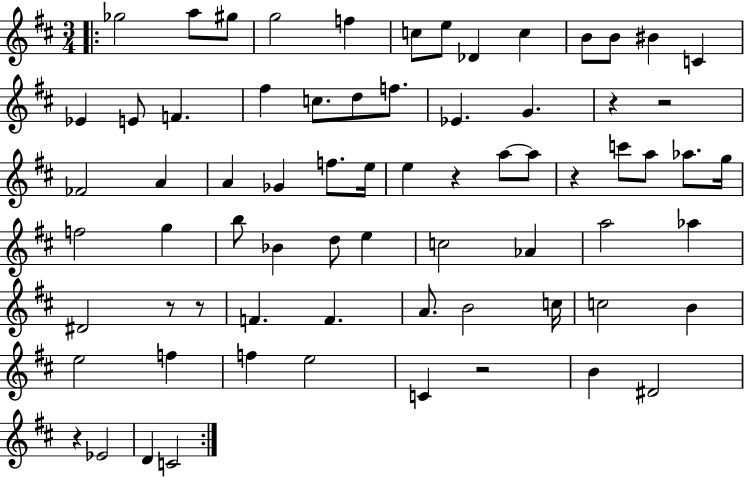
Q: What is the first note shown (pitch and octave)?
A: Gb5